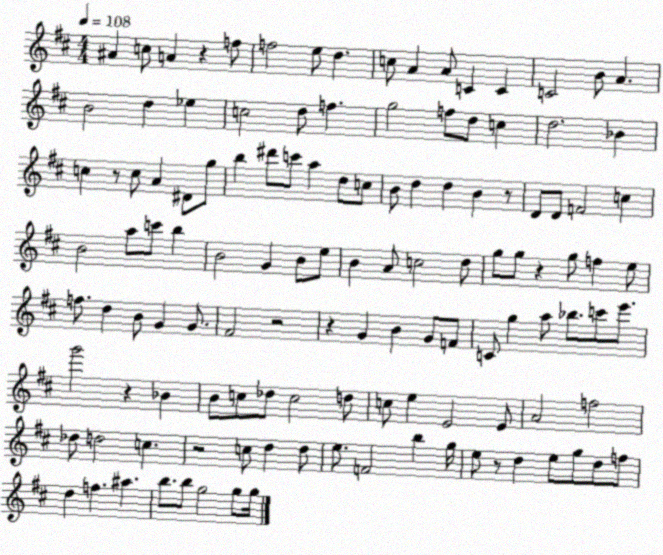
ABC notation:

X:1
T:
M:4/4
L:1/8
Q:1/4=108
K:D
^A2 =c =A2 z2 =f | =f4 e d3 | =c A2 A =C2 =C2 | =C4 B A3 |
B4 d2 _e2 | =c4 d =f3 | g4 =f d =c2 | d6 _B2 |
=c2 z =c A2 ^D g | b2 ^d' =c' a2 =d =c | B d2 d2 B2 z | D D =F4 =c2 |
B4 a =c' b2 | B4 G2 B e | B2 A =c4 d | g g z2 g =f2 e |
=f3/2 d2 B G2 G3/2 | F4 z4 | z2 G2 B2 G =F | =C g2 a _b3/2 =c' e'3/2 |
g'4 z2 _B2 | B =c _d =c4 =d | =c e2 E4 E | A4 =f4 |
_d =d4 =c3 | z4 =c d2 d | e3/2 =F4 b2 g/2 | e z d2 e g d =f |
d2 =f3 ^a3 | b3/2 b g4 g g/2 |]